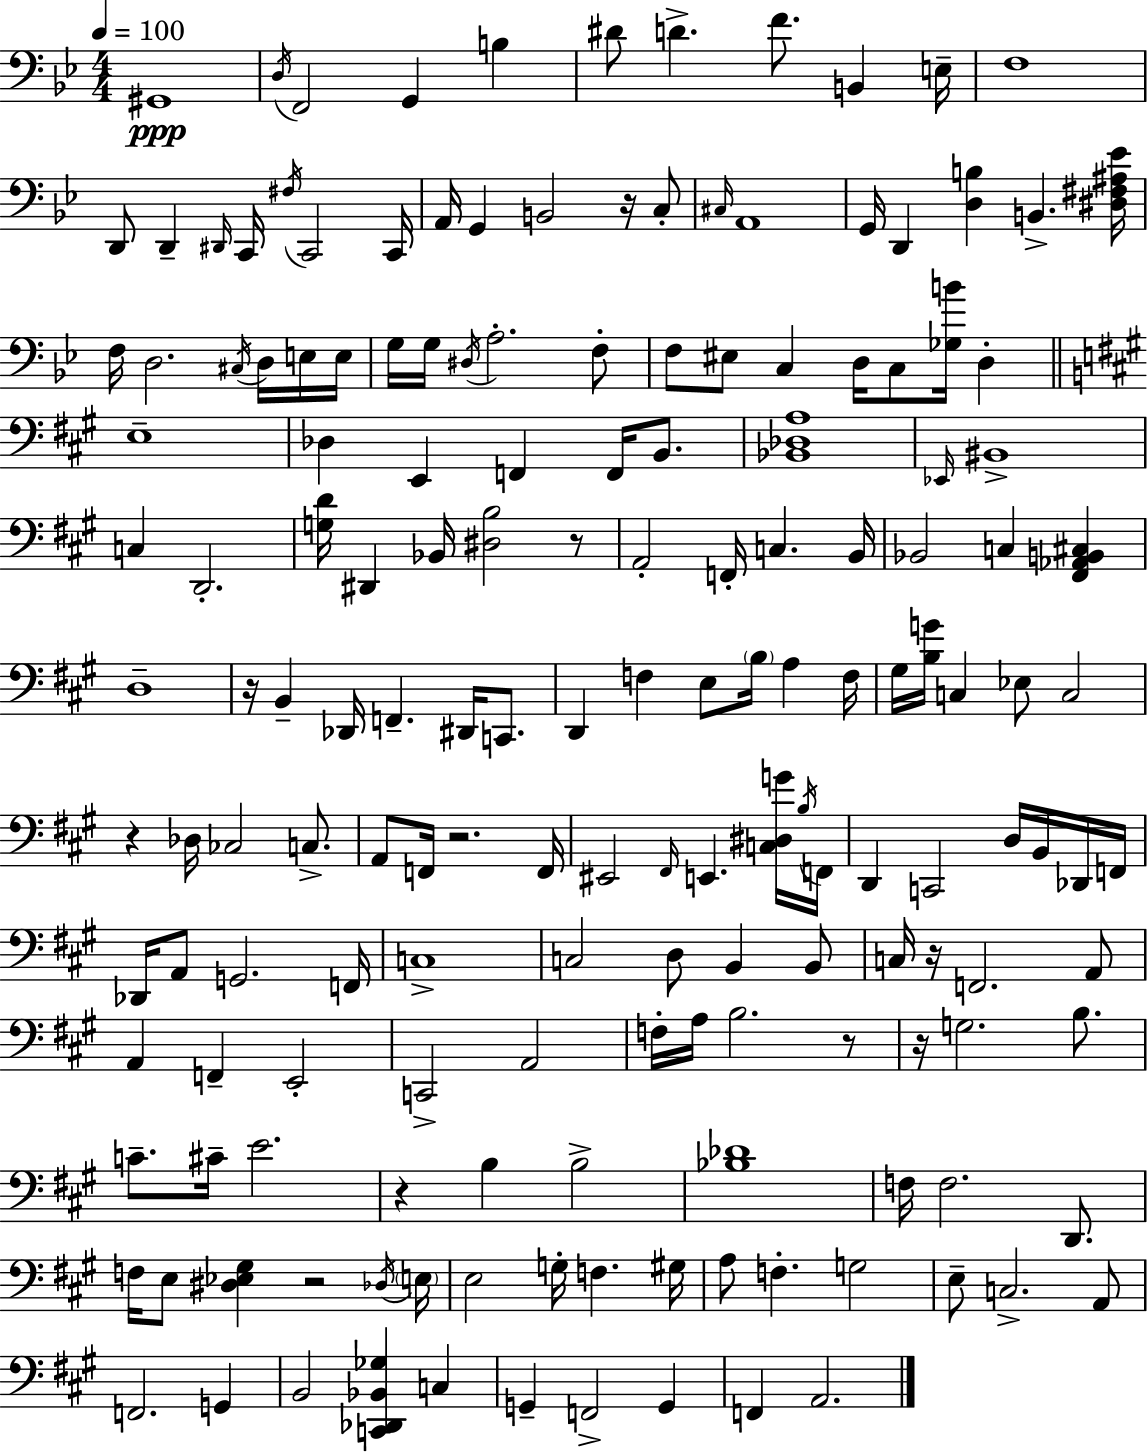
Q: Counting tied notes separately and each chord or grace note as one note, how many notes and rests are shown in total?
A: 170